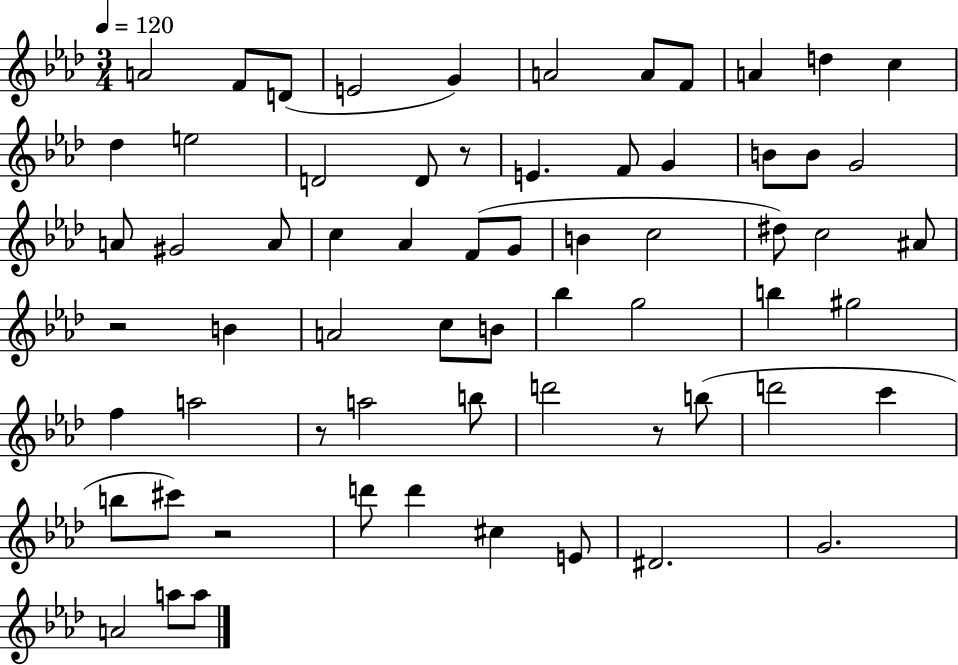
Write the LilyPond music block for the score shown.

{
  \clef treble
  \numericTimeSignature
  \time 3/4
  \key aes \major
  \tempo 4 = 120
  a'2 f'8 d'8( | e'2 g'4) | a'2 a'8 f'8 | a'4 d''4 c''4 | \break des''4 e''2 | d'2 d'8 r8 | e'4. f'8 g'4 | b'8 b'8 g'2 | \break a'8 gis'2 a'8 | c''4 aes'4 f'8( g'8 | b'4 c''2 | dis''8) c''2 ais'8 | \break r2 b'4 | a'2 c''8 b'8 | bes''4 g''2 | b''4 gis''2 | \break f''4 a''2 | r8 a''2 b''8 | d'''2 r8 b''8( | d'''2 c'''4 | \break b''8 cis'''8) r2 | d'''8 d'''4 cis''4 e'8 | dis'2. | g'2. | \break a'2 a''8 a''8 | \bar "|."
}